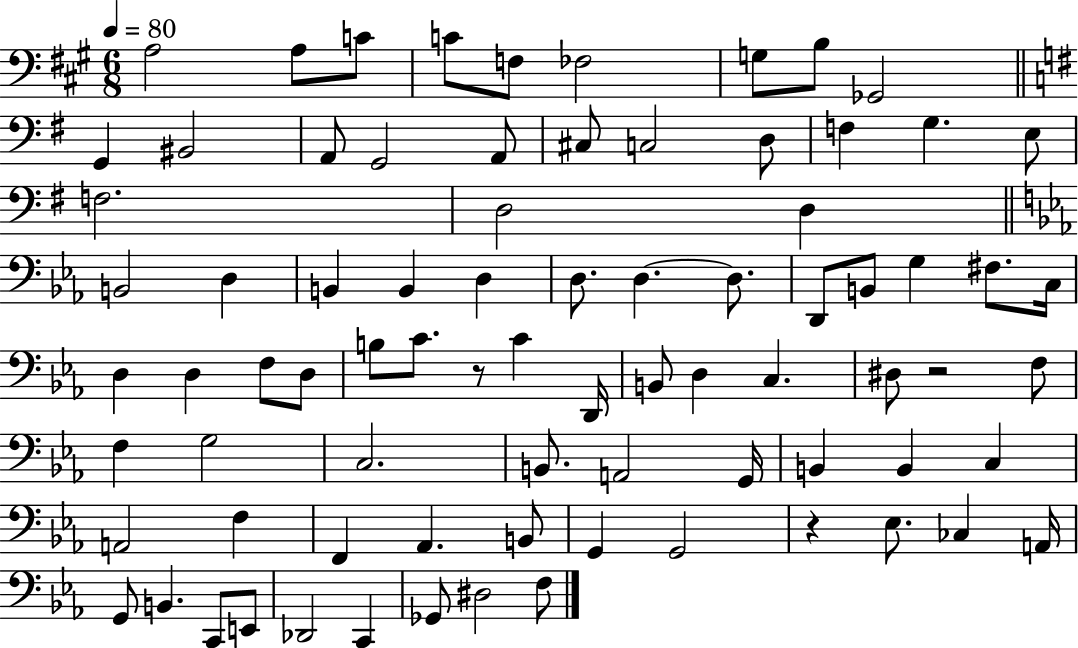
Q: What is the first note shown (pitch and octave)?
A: A3